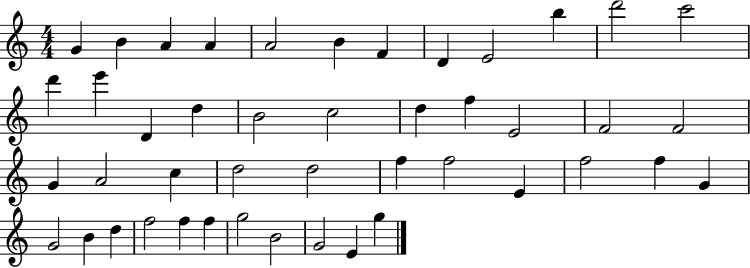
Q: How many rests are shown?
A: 0